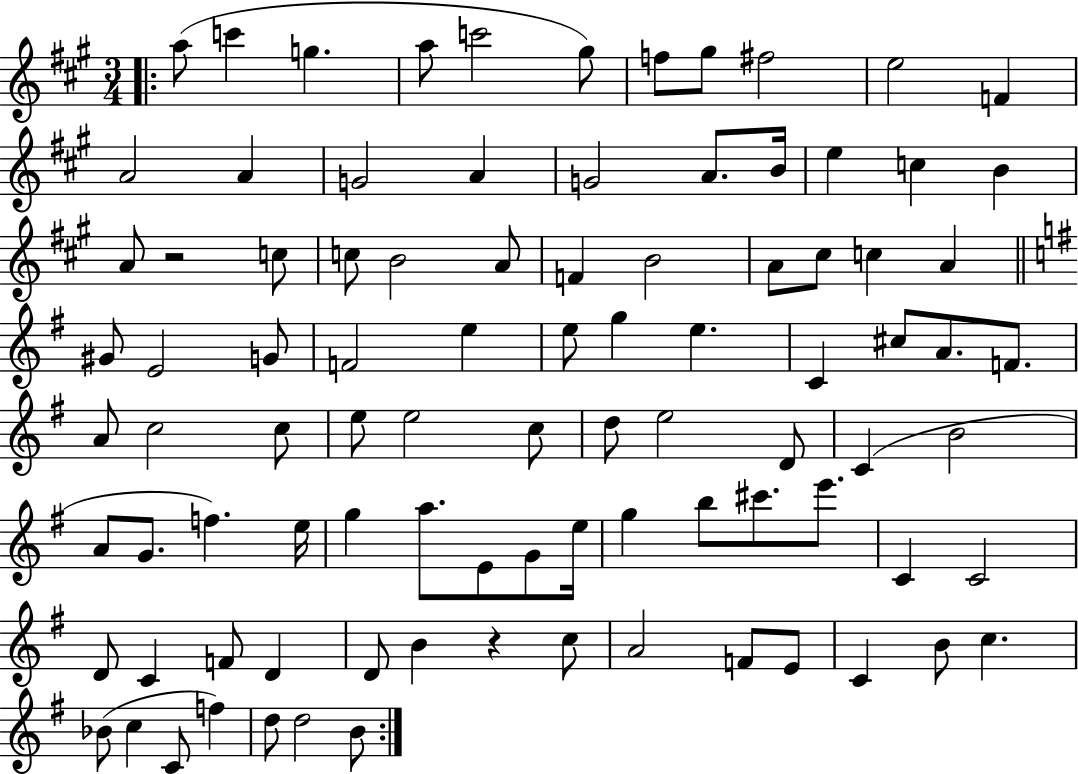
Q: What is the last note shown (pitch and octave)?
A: B4